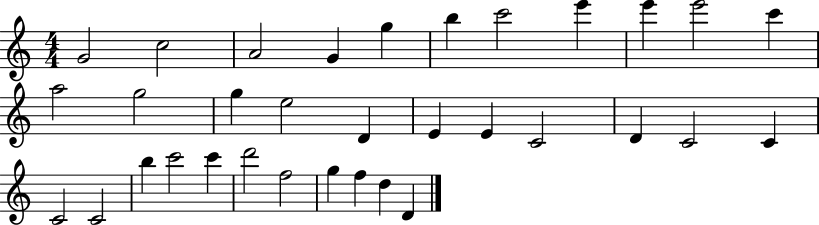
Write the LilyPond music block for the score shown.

{
  \clef treble
  \numericTimeSignature
  \time 4/4
  \key c \major
  g'2 c''2 | a'2 g'4 g''4 | b''4 c'''2 e'''4 | e'''4 e'''2 c'''4 | \break a''2 g''2 | g''4 e''2 d'4 | e'4 e'4 c'2 | d'4 c'2 c'4 | \break c'2 c'2 | b''4 c'''2 c'''4 | d'''2 f''2 | g''4 f''4 d''4 d'4 | \break \bar "|."
}